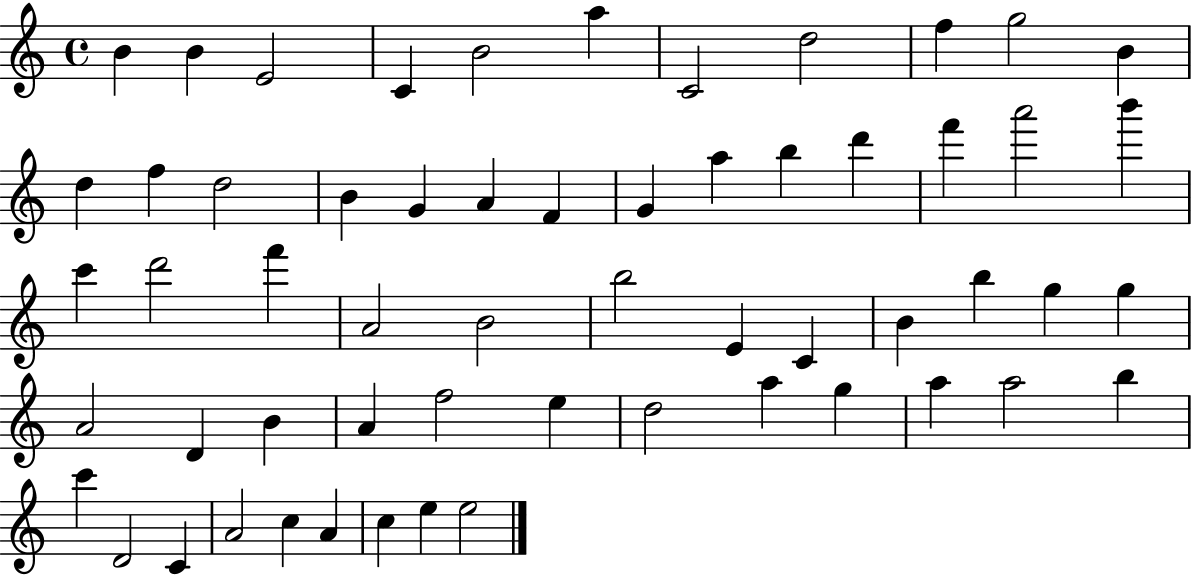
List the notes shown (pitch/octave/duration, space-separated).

B4/q B4/q E4/h C4/q B4/h A5/q C4/h D5/h F5/q G5/h B4/q D5/q F5/q D5/h B4/q G4/q A4/q F4/q G4/q A5/q B5/q D6/q F6/q A6/h B6/q C6/q D6/h F6/q A4/h B4/h B5/h E4/q C4/q B4/q B5/q G5/q G5/q A4/h D4/q B4/q A4/q F5/h E5/q D5/h A5/q G5/q A5/q A5/h B5/q C6/q D4/h C4/q A4/h C5/q A4/q C5/q E5/q E5/h